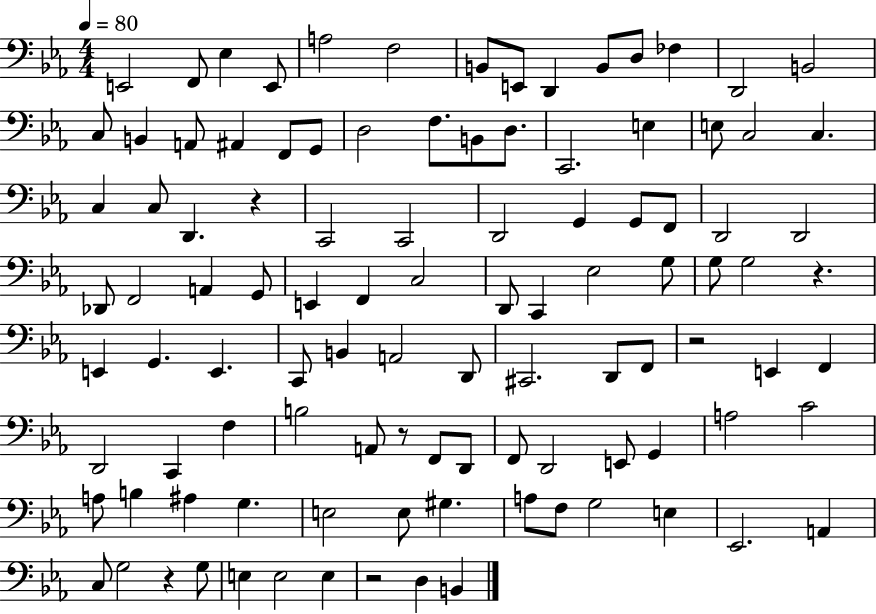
X:1
T:
M:4/4
L:1/8
Q:1/4=80
K:Eb clef=bass
=E,,4 F,, _E,2 =E,, | =A,4 F,4 | =B,, =E,, D,,2 =B,, D, _F,2 | D,,4 =B,,4 |
C, =B,,2 =A,, ^A,,2 F,, G,, | D,4 F,3/2 =B,, D,3/2 | C,,6 =E,2 | =E, C,4 C,3 |
C,2 C, D,,3 z2 | C,,4 C,,4 | D,,4 G,,2 G,, F,, | D,,4 D,,4 |
_D,, F,,4 =A,,2 G,, | =E,,2 F,,2 C,4 | D,, C,,2 E,4 G, | G, G,4 z3 |
=E,,2 G,,3 =E,,3 | C,, =B,,2 =A,,4 D,, | ^C,,6 D,, F,, | z4 =E,,2 F,,2 |
D,,4 C,,2 F,2 | =B,4 =A,, z F,, D,, | F,, D,,4 =E,, G,,2 | =A,4 C4 |
=A, =B,2 ^A,2 G,3 | =E,4 =E, ^G,3 | =A, F, G,4 =E,2 | E,,6 =A,,2 |
C, G,4 z2 G, | =E,2 =E,4 =E,2 | z4 D,2 =B,,2 |]